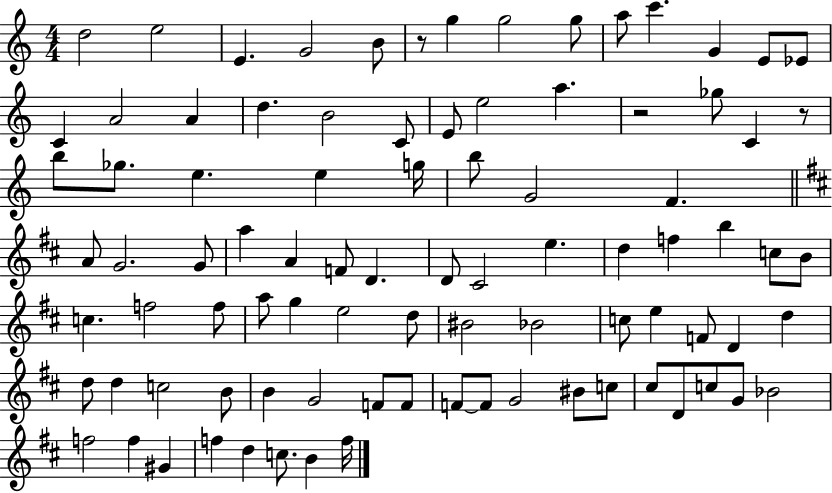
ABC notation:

X:1
T:
M:4/4
L:1/8
K:C
d4 e4 | E3 G4 B | z g2 g4 g | a c'3 G2 E _E |
C2 A4 A2 | d3 B4 C | E e4 a3 | z4 _g C2 z |
b _g3/2 e3 e2 =g/2 | b G4 F3 ||
K:Bm
A G6 G | a2 A2 =F D3 | D C4 e3 | d2 =f2 b2 =c B |
=c3 =f4 =f | a g2 e4 d | ^B4 _B4 | =c e2 =F D2 d2 |
d d2 =c4 B | B2 G4 =F =F | =F- =F G4 ^B =c | c D =c G _B4 |
=f4 =f2 ^G2 | =f2 d2 =c3/2 B2 =f/2 |]